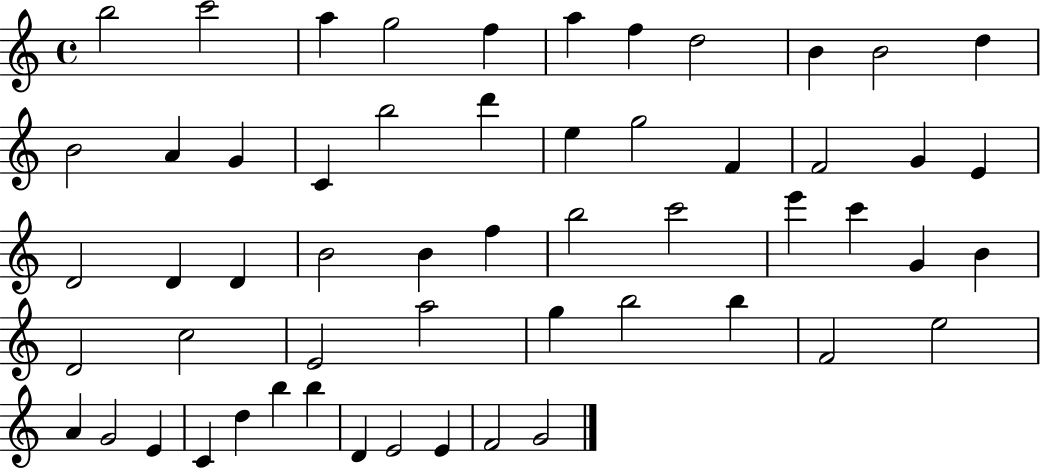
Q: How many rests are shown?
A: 0